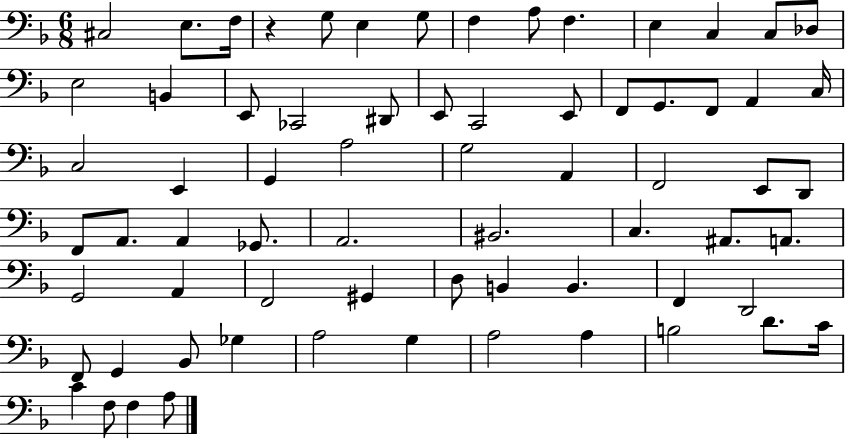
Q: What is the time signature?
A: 6/8